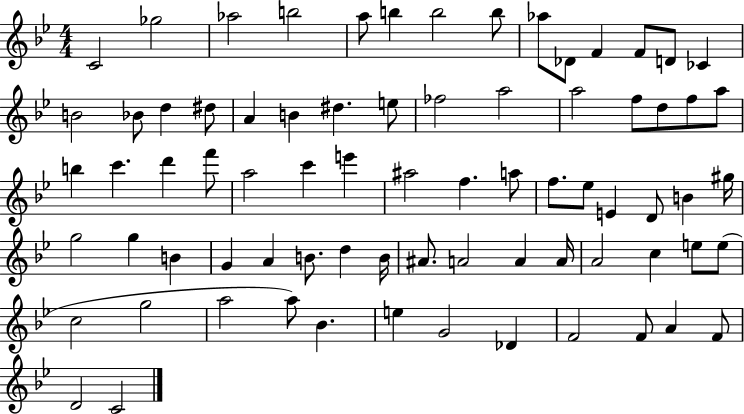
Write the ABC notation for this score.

X:1
T:
M:4/4
L:1/8
K:Bb
C4 _g4 | _a4 =b4 | a =b2 =b4 =b | _a _D F2 F =D _C2 |
=B4 _B d2 ^d | A2 =B2 ^d3 =e | _f4 a4 | a4 f d f a |
=b2 c'3 d'2 f' | a4 c'2 =e'2 | ^a4 f3 =a | f3/2 e =E2 D =B2 ^g/2 |
g4 g2 =B2 | G2 A2 =B3/2 d2 =B/2 | ^A3/2 =A4 =A2 =A/2 | A4 c2 =e (=e |
c4 g4 | a4 a) B3 | =e2 G4 _D2 | F4 F A2 F |
D4 C4 |]